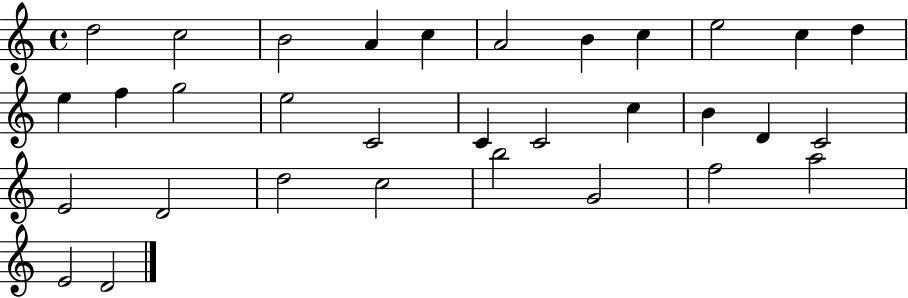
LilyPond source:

{
  \clef treble
  \time 4/4
  \defaultTimeSignature
  \key c \major
  d''2 c''2 | b'2 a'4 c''4 | a'2 b'4 c''4 | e''2 c''4 d''4 | \break e''4 f''4 g''2 | e''2 c'2 | c'4 c'2 c''4 | b'4 d'4 c'2 | \break e'2 d'2 | d''2 c''2 | b''2 g'2 | f''2 a''2 | \break e'2 d'2 | \bar "|."
}